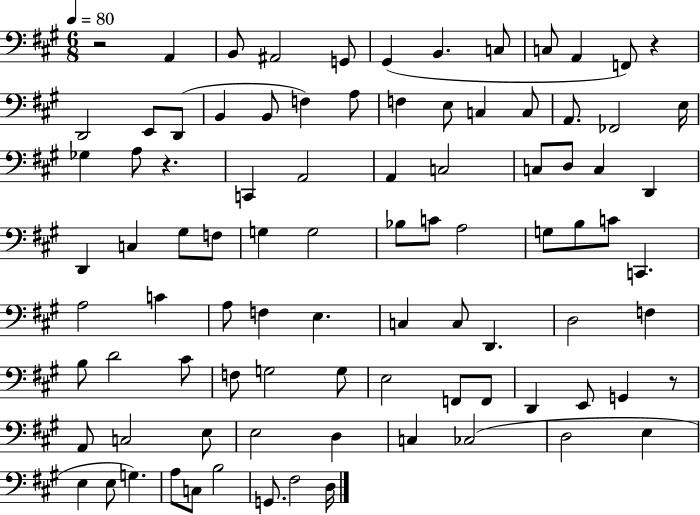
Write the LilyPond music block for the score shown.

{
  \clef bass
  \numericTimeSignature
  \time 6/8
  \key a \major
  \tempo 4 = 80
  r2 a,4 | b,8 ais,2 g,8 | gis,4( b,4. c8 | c8 a,4 f,8) r4 | \break d,2 e,8 d,8( | b,4 b,8 f4) a8 | f4 e8 c4 c8 | a,8. fes,2 e16 | \break ges4 a8 r4. | c,4 a,2 | a,4 c2 | c8 d8 c4 d,4 | \break d,4 c4 gis8 f8 | g4 g2 | bes8 c'8 a2 | g8 b8 c'8 c,4. | \break a2 c'4 | a8 f4 e4. | c4 c8 d,4. | d2 f4 | \break b8 d'2 cis'8 | f8 g2 g8 | e2 f,8 f,8 | d,4 e,8 g,4 r8 | \break a,8 c2 e8 | e2 d4 | c4 ces2( | d2 e4 | \break e4 e8 g4.) | a8 c8 b2 | g,8. fis2 d16 | \bar "|."
}